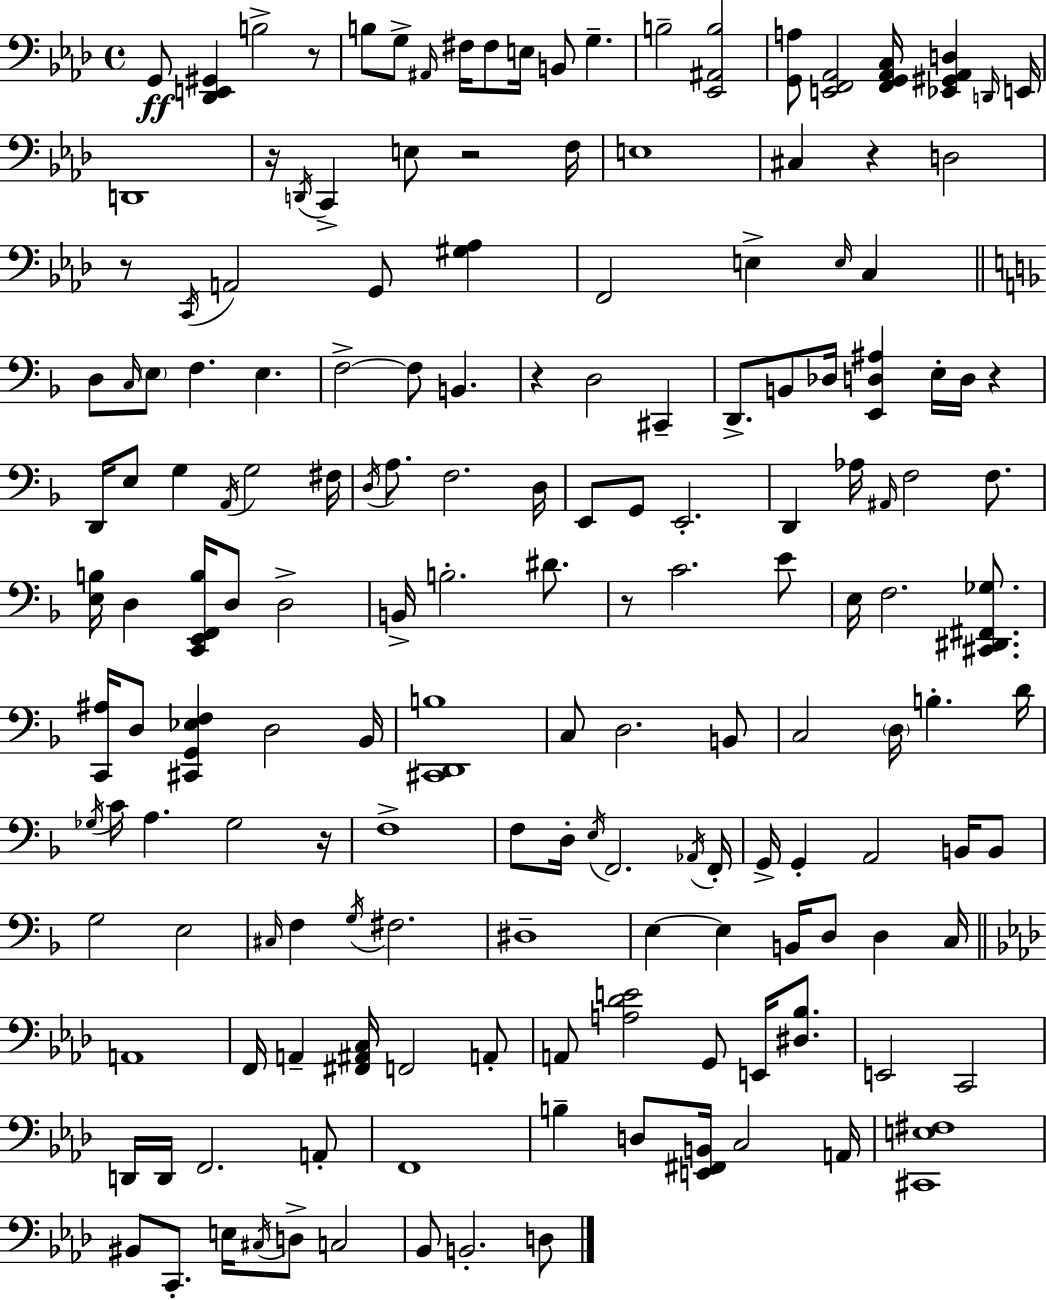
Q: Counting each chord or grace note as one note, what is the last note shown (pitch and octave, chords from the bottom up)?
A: D3